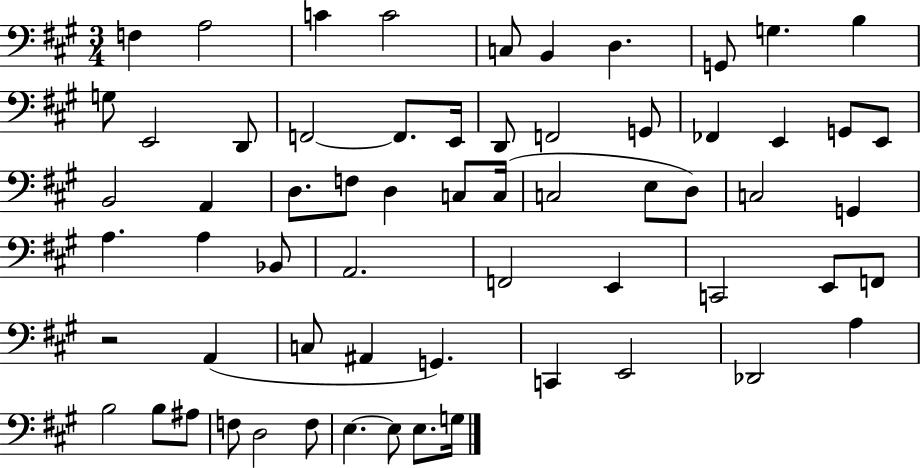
X:1
T:
M:3/4
L:1/8
K:A clef=bass
=F,2 A,4 | =C2 =C4 | =C, B,,2 D,3 | =G,, =G,3 B,2 |
=G, E,,4 D,, | =F,,4- =F,,3/2 E,,/2 | D,, =F,,4 =G,, | _F,,2 E,,2 =G,, E,, |
B,,4 A,,2 | D,3/2 =F, D,2 =C, (=C,/2 | =C,4 E, D,) | =C,4 =G,,2 |
A,3 A,2 _B,, | A,,6 | =F,,4 E,,2 | =C,,4 E,, =F,, |
z4 (A,,2 | =C, ^A,,2 =G,,3) | =C,,2 E,,4 | _D,,4 A,2 |
B,4 B, ^A, | =F, D,4 =F, | E,3- E, E,3/2 =G,/2 |]